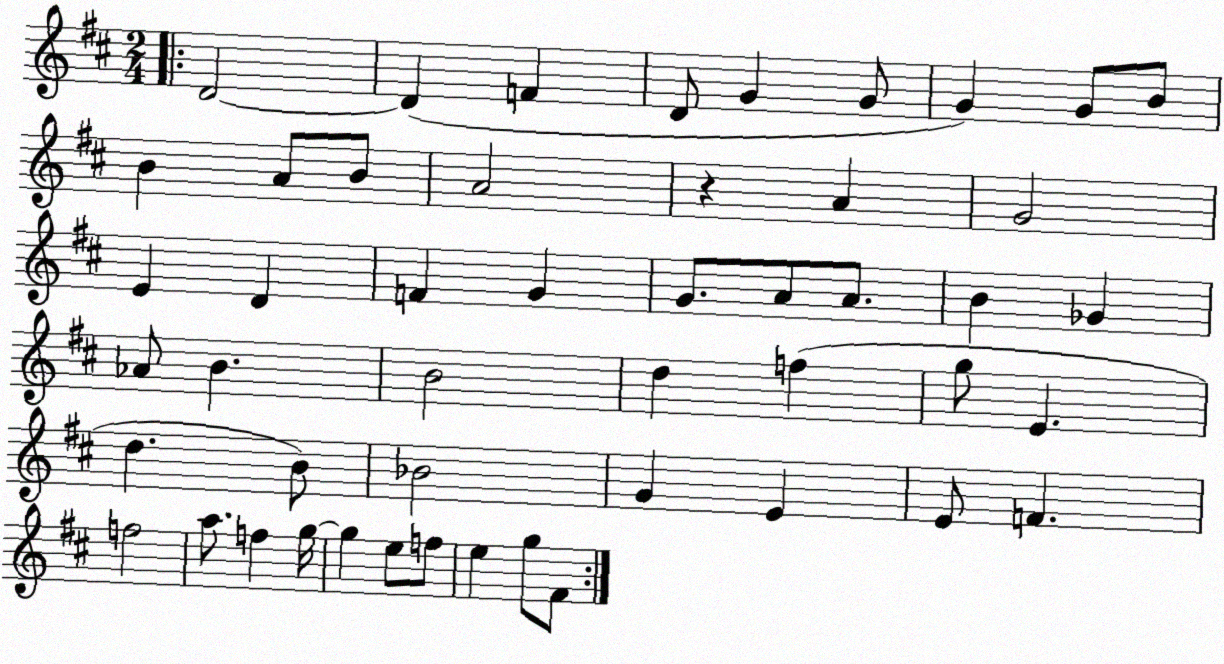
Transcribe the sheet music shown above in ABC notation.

X:1
T:
M:2/4
L:1/8
K:D
|: D4- | (D2 =F2 | D G2 G | G2) G B |
B2 A B | A4 | z2 A2 | G4 |
E2 D2 | =F2 G2 | G3/2 A A3/2 | B2 _G2 |
_A B3 | B4 | d2 (=f2 | g E3 |
d3 B) | _B4 | G2 E2 | E =F3 |
=f4 | a3/2 =f2 g/2- | g2 e =f | e2 g F :|